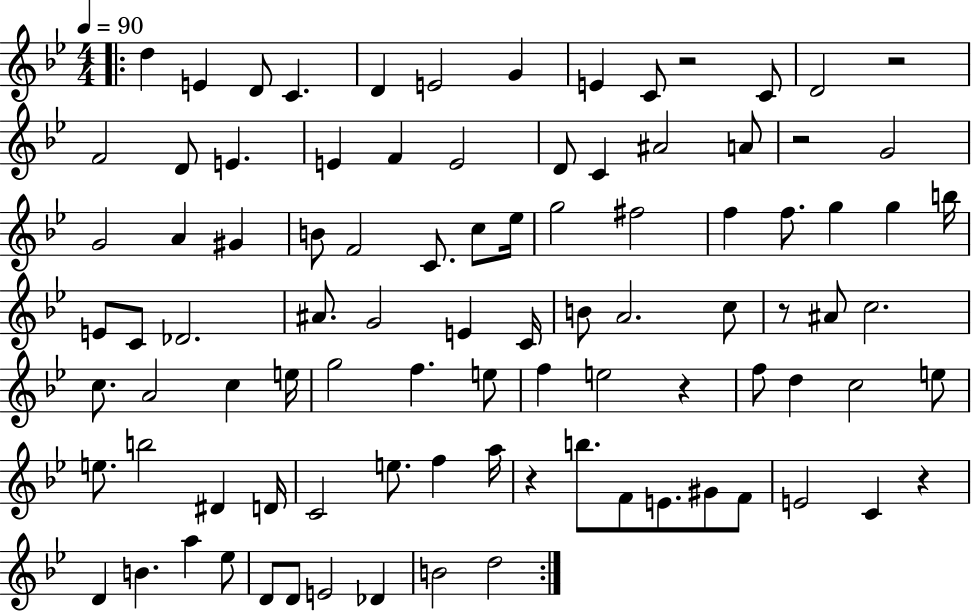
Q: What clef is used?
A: treble